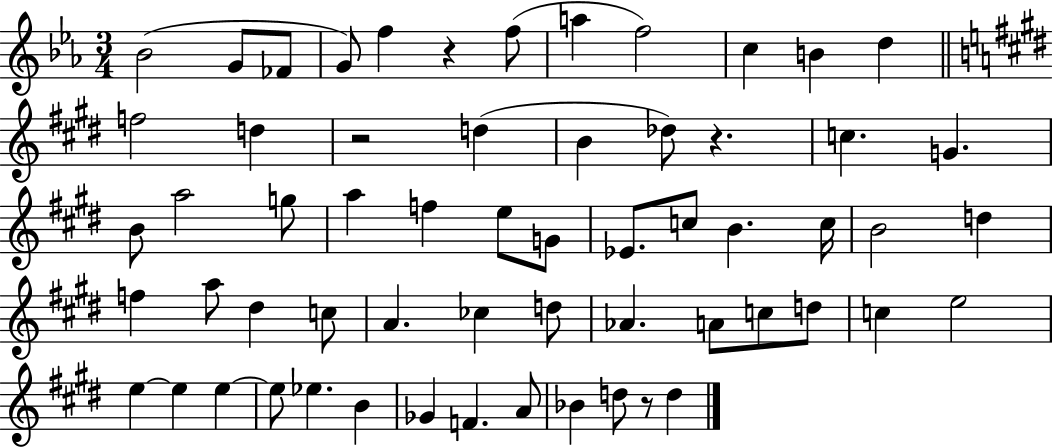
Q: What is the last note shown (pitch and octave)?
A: D5